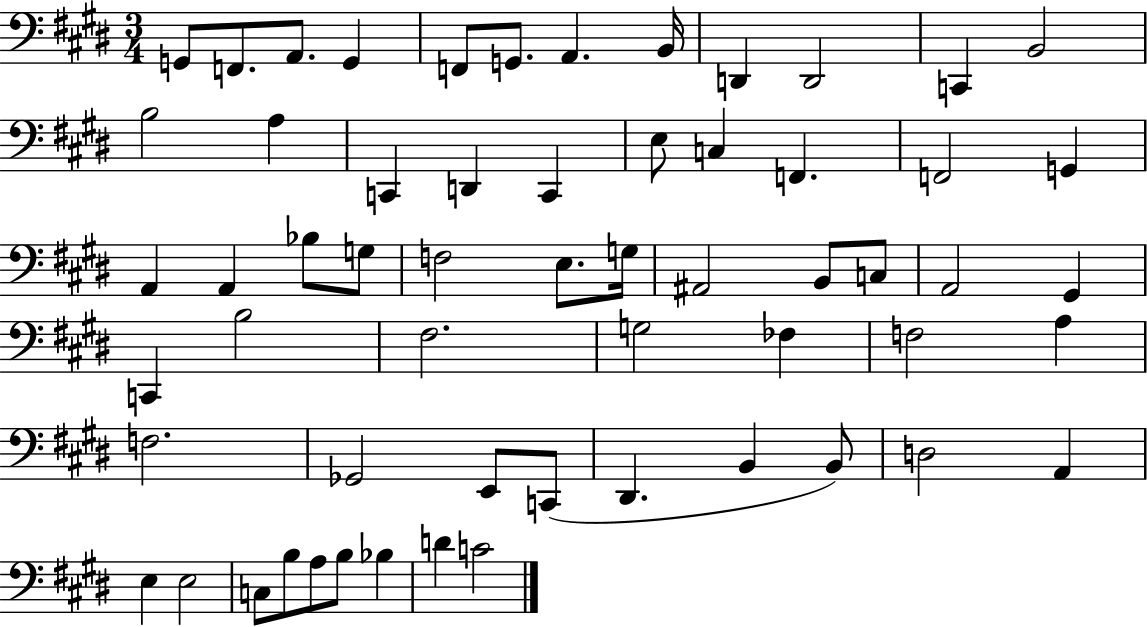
G2/e F2/e. A2/e. G2/q F2/e G2/e. A2/q. B2/s D2/q D2/h C2/q B2/h B3/h A3/q C2/q D2/q C2/q E3/e C3/q F2/q. F2/h G2/q A2/q A2/q Bb3/e G3/e F3/h E3/e. G3/s A#2/h B2/e C3/e A2/h G#2/q C2/q B3/h F#3/h. G3/h Fb3/q F3/h A3/q F3/h. Gb2/h E2/e C2/e D#2/q. B2/q B2/e D3/h A2/q E3/q E3/h C3/e B3/e A3/e B3/e Bb3/q D4/q C4/h